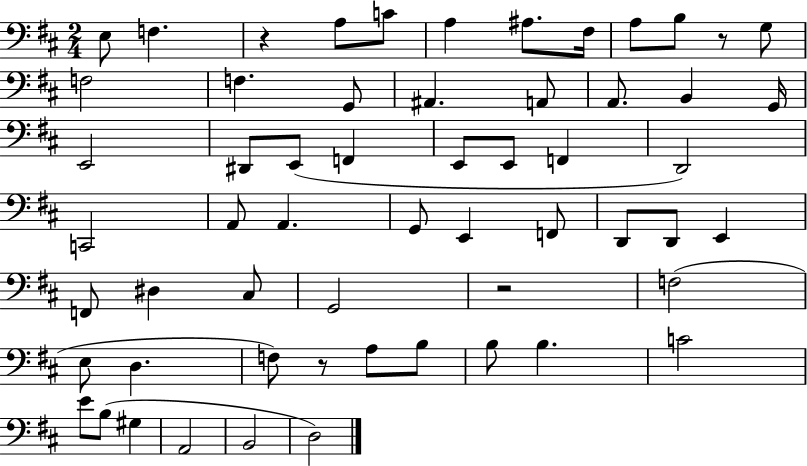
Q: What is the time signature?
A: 2/4